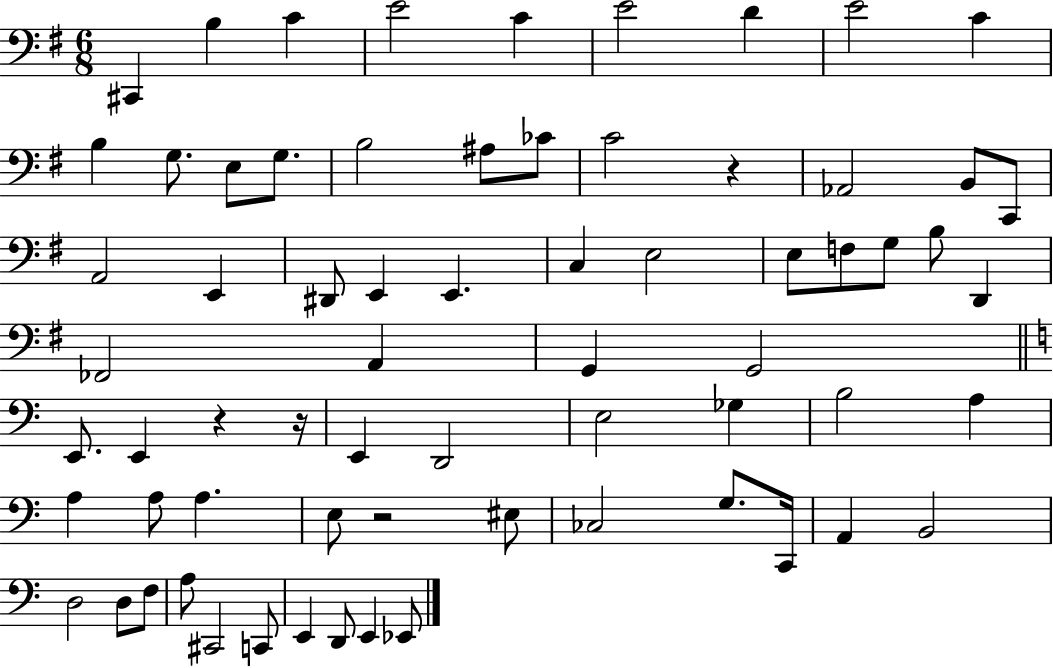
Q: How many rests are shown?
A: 4